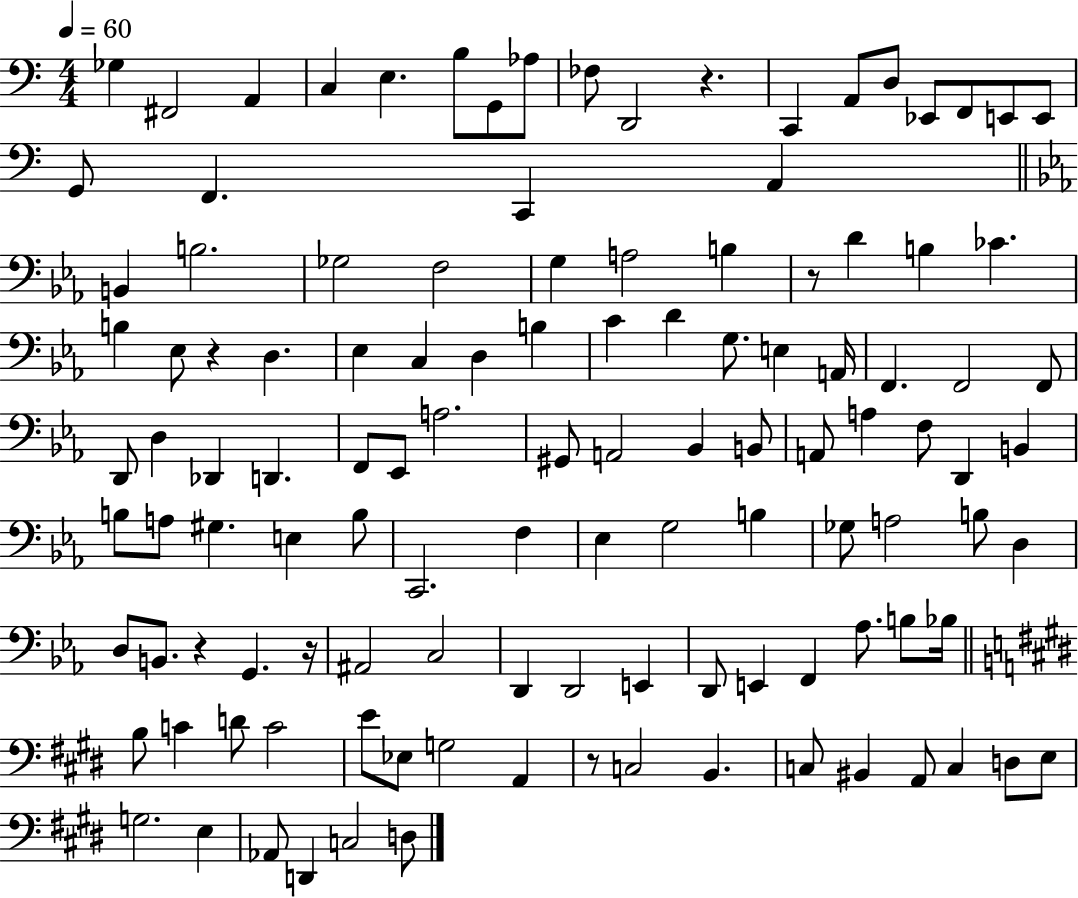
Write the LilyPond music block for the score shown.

{
  \clef bass
  \numericTimeSignature
  \time 4/4
  \key c \major
  \tempo 4 = 60
  ges4 fis,2 a,4 | c4 e4. b8 g,8 aes8 | fes8 d,2 r4. | c,4 a,8 d8 ees,8 f,8 e,8 e,8 | \break g,8 f,4. c,4 a,4 | \bar "||" \break \key c \minor b,4 b2. | ges2 f2 | g4 a2 b4 | r8 d'4 b4 ces'4. | \break b4 ees8 r4 d4. | ees4 c4 d4 b4 | c'4 d'4 g8. e4 a,16 | f,4. f,2 f,8 | \break d,8 d4 des,4 d,4. | f,8 ees,8 a2. | gis,8 a,2 bes,4 b,8 | a,8 a4 f8 d,4 b,4 | \break b8 a8 gis4. e4 b8 | c,2. f4 | ees4 g2 b4 | ges8 a2 b8 d4 | \break d8 b,8. r4 g,4. r16 | ais,2 c2 | d,4 d,2 e,4 | d,8 e,4 f,4 aes8. b8 bes16 | \break \bar "||" \break \key e \major b8 c'4 d'8 c'2 | e'8 ees8 g2 a,4 | r8 c2 b,4. | c8 bis,4 a,8 c4 d8 e8 | \break g2. e4 | aes,8 d,4 c2 d8 | \bar "|."
}